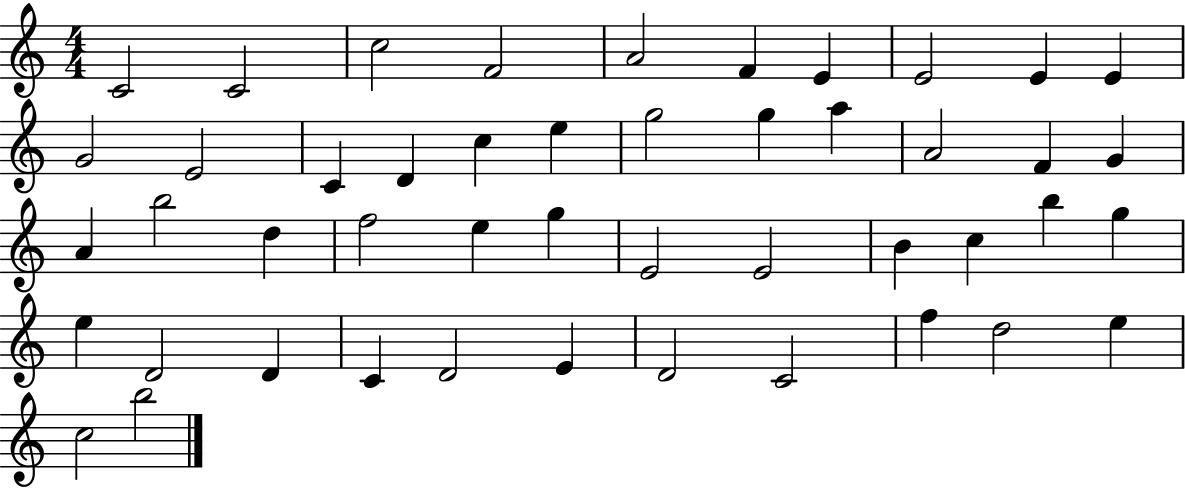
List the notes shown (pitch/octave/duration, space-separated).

C4/h C4/h C5/h F4/h A4/h F4/q E4/q E4/h E4/q E4/q G4/h E4/h C4/q D4/q C5/q E5/q G5/h G5/q A5/q A4/h F4/q G4/q A4/q B5/h D5/q F5/h E5/q G5/q E4/h E4/h B4/q C5/q B5/q G5/q E5/q D4/h D4/q C4/q D4/h E4/q D4/h C4/h F5/q D5/h E5/q C5/h B5/h